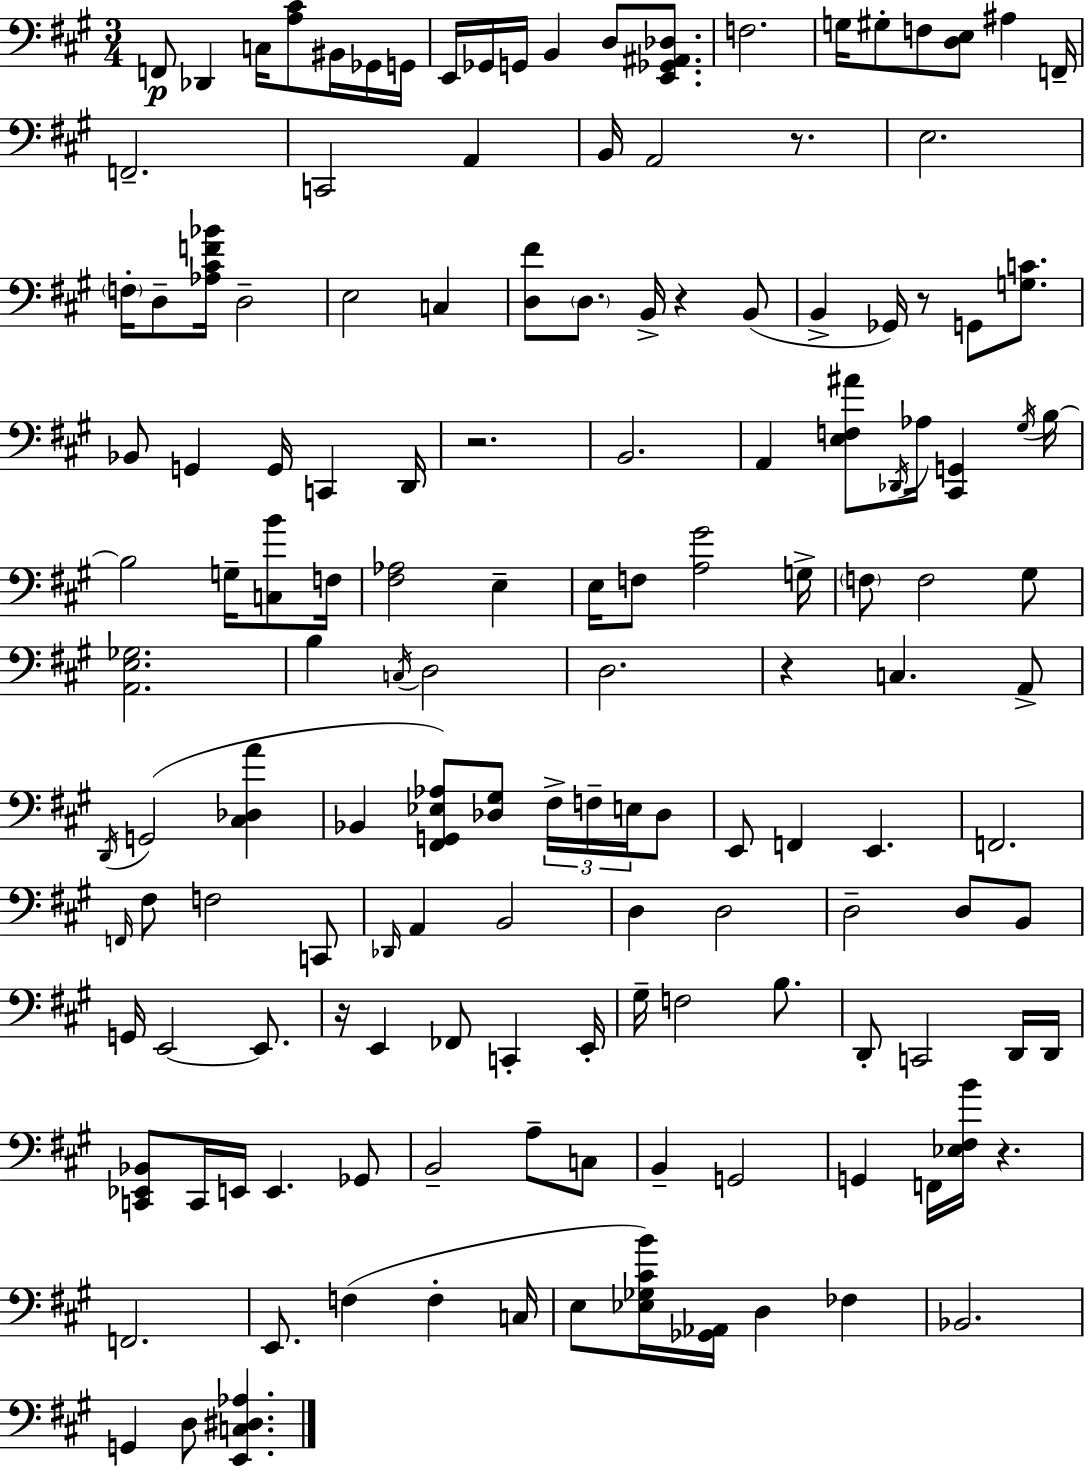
F2/e Db2/q C3/s [A3,C#4]/e B#2/s Gb2/s G2/s E2/s Gb2/s G2/s B2/q D3/e [E2,Gb2,A#2,Db3]/e. F3/h. G3/s G#3/e F3/e [D3,E3]/e A#3/q F2/s F2/h. C2/h A2/q B2/s A2/h R/e. E3/h. F3/s D3/e [Ab3,C#4,F4,Bb4]/s D3/h E3/h C3/q [D3,F#4]/e D3/e. B2/s R/q B2/e B2/q Gb2/s R/e G2/e [G3,C4]/e. Bb2/e G2/q G2/s C2/q D2/s R/h. B2/h. A2/q [E3,F3,A#4]/e {Db2/s} Ab3/s [C#2,G2]/q {G#3/s} B3/s B3/h G3/s [C3,B4]/e F3/s [F#3,Ab3]/h E3/q E3/s F3/e [A3,G#4]/h G3/s F3/e F3/h G#3/e [A2,E3,Gb3]/h. B3/q {C3/s} D3/h D3/h. R/q C3/q. A2/e {D2/s} G2/h [C#3,Db3,A4]/q Bb2/q [F#2,G2,Eb3,Ab3]/e [Db3,G#3]/e 3(F#3/s F3/s E3/s) Db3/e E2/e F2/q E2/q. F2/h. {F2/s} F#3/e F3/h C2/e {Db2/s} A2/q B2/h D3/q D3/h D3/h D3/e B2/e G2/s E2/h E2/e. R/s E2/q Fb2/e C2/q E2/s G#3/s F3/h B3/e. D2/e C2/h D2/s D2/s [C2,Eb2,Bb2]/e C2/s E2/s E2/q. Gb2/e B2/h A3/e C3/e B2/q G2/h G2/q F2/s [Eb3,F#3,B4]/s R/q. F2/h. E2/e. F3/q F3/q C3/s E3/e [Eb3,Gb3,C#4,B4]/s [Gb2,Ab2]/s D3/q Fb3/q Bb2/h. G2/q D3/e [E2,C3,D#3,Ab3]/q.